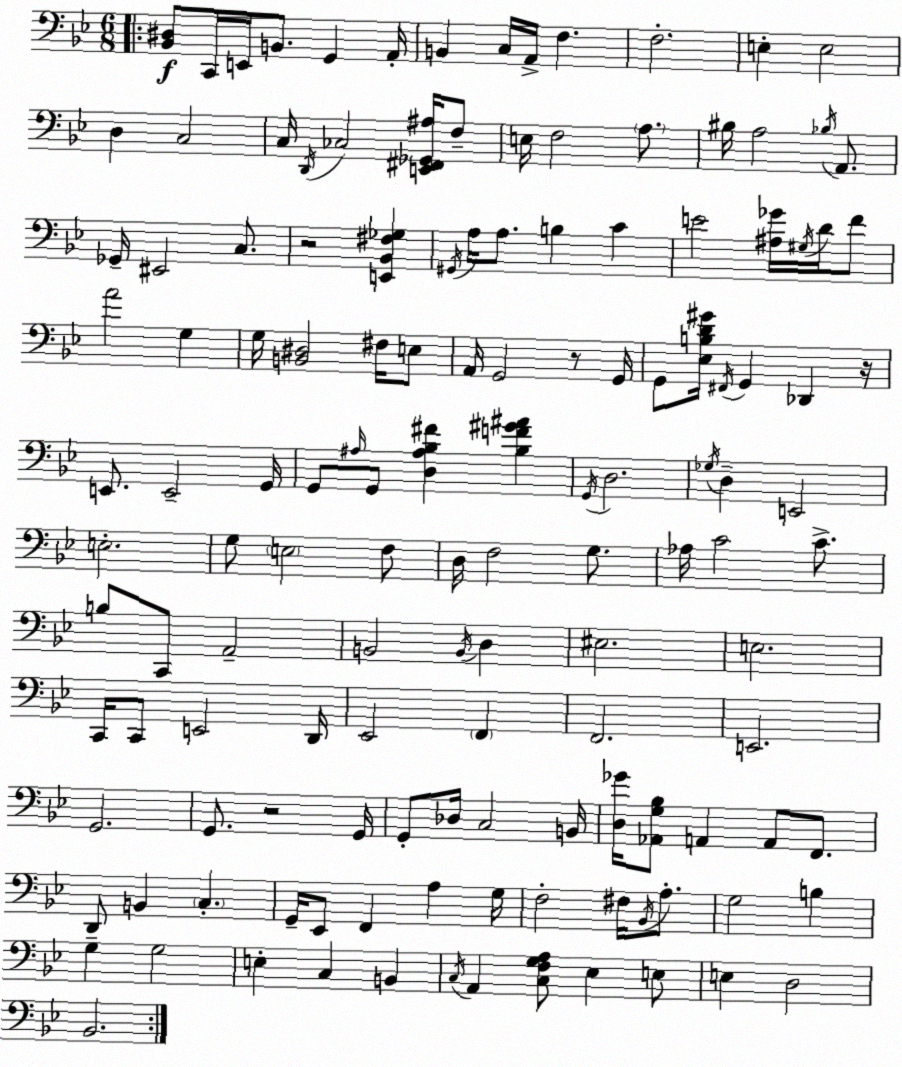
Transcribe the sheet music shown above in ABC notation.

X:1
T:
M:6/8
L:1/8
K:Bb clef=bass
|: !f![B,,^D,] C,,/2 =E,,/2 =B,,3/2 G,,2 .A,,/2 | =B,,2 C,/2 !accent!A,,/2 F,3 | .F,6 | .=E,2 =E,4 |
D,2 C,4 | C,/2 {/D,,/2} _C,4 [=E,,^F,,_G,,^A,]/2 !tenuto!=F, | =E,/2 F,4 A,3/2 | ^B,/2 A,4 {/_B,/2} A,,3/2 |
!tenuto!_G,,/2 ^E,,4 C,3/2 | z4 [=E,,B,,^F,_G,]2 | {/^G,,/2} A,/2 A,3/2 =B,2 C2 | =E4 [^A,_G]/2 {/^G,/2} D/2 F |
A4 G,2 | G,/2 [=B,,^D,]4 ^F,/2 =E, | A,,/2 G,,4 z G,,/2 | G,, [E,=B,D^G]/2 {/^F,,/2} =G,,2 _D,,2 z/2 |
=E,,3/2 !tenuto!=E,,4 G,,/2 | G,, {^A,/2} G,, [D,^A,B,^F]2 [B,=F^G^A]2 | {/G,,/2} D,6 | {/_G,/2} !tenuto!D,2 =E,,4 |
.=E,6 | G, =E,4 F, | D,/2 F,4 G,3/2 | _A,/2 C4 !accent!C3/2 |
=B, C,, !tenuto!A,,4 | =B,,4 {/=B,,/2} D,2 | ^E,6 | =E,6 |
C,,/2 C,, =E,,4 D,,/2 | E,,4 F,,2 | F,,6 | =E,,6 |
G,,6 | G,,3/2 z4 G,,/2 | .G,, _D,/2 C,4 =B,,/2 | [D,_G]/2 [_A,,=G,B,] =A,,2 =A,, F,,3/2 |
D,, =B,,2 .C,3 | !tenuto!G,,/2 E,, F,,2 A,2 G,/2 | .F,4 ^F,/2 {/B,,/2} .A,3/2 | G,4 =B,2 |
!tenuto!G,2 G,4 | .=E,2 C,2 =B,,2 | {/C,/2} A,,2 [C,F,G,A,] E,2 =E, | =E,2 D,4 |
B,,6 :|